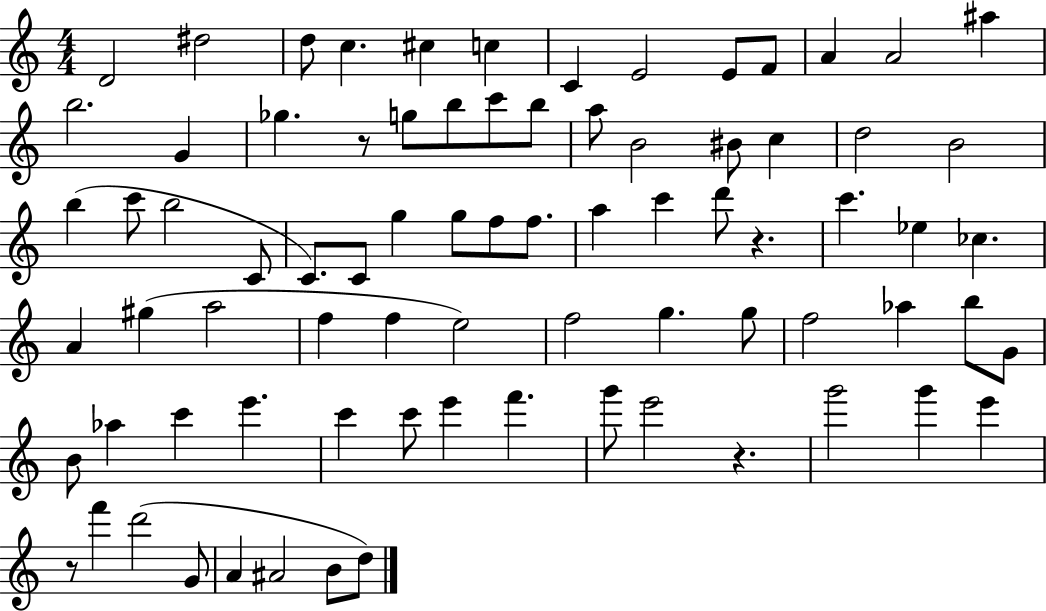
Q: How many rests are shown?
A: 4